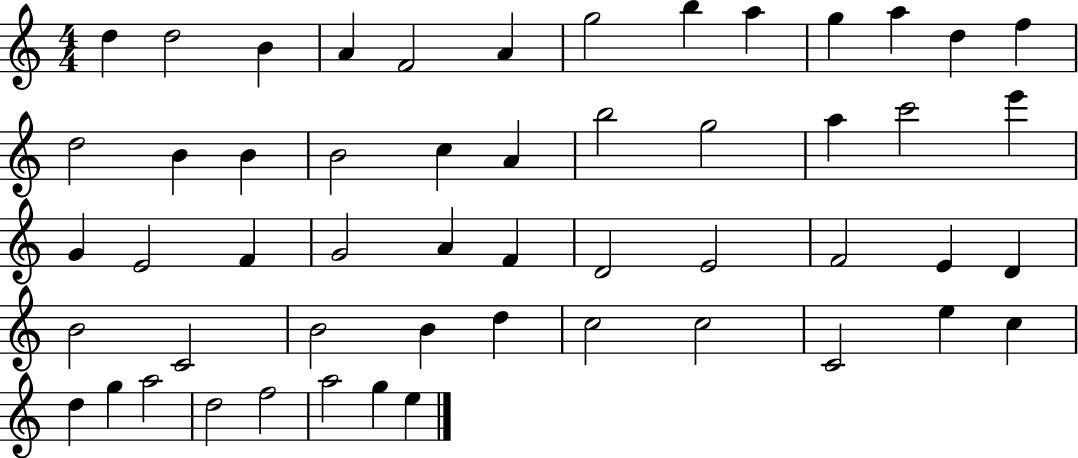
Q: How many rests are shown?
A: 0